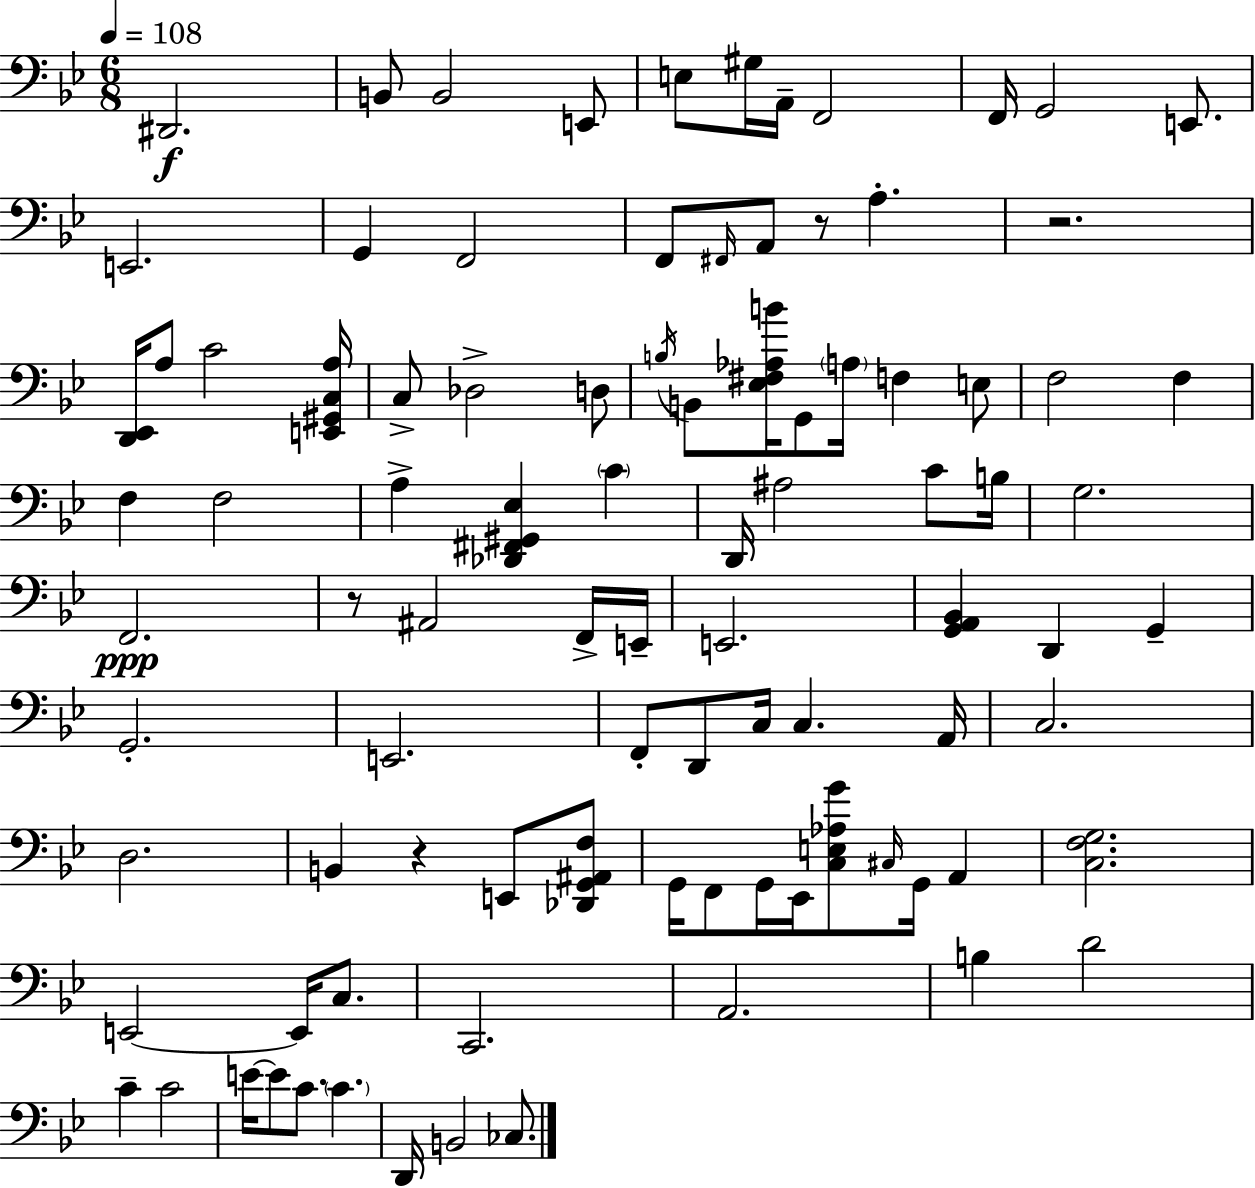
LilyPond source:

{
  \clef bass
  \numericTimeSignature
  \time 6/8
  \key g \minor
  \tempo 4 = 108
  dis,2.\f | b,8 b,2 e,8 | e8 gis16 a,16-- f,2 | f,16 g,2 e,8. | \break e,2. | g,4 f,2 | f,8 \grace { fis,16 } a,8 r8 a4.-. | r2. | \break <d, ees,>16 a8 c'2 <e, gis, c a>16 | c8-> des2-> d8 | \acciaccatura { b16 } b,8 <ees fis aes b'>16 g,8 \parenthesize a16 f4 e8 | f2 f4 | \break f4 f2 | a4-> <des, fis, gis, ees>4 \parenthesize c'4 | d,16 ais2 c'8 b16 | g2. | \break f,2.\ppp | r8 ais,2 f,16-> e,16-- | e,2. | <g, a, bes,>4 d,4 g,4-- | \break g,2.-. | e,2. | f,8-. d,8 c16 c4. a,16 | c2. | \break d2. | b,4 r4 e,8 <des, g, ais, f>8 | g,16 f,8 g,16 ees,16 <c e aes g'>8 \grace { cis16 } g,16 a,4 | <c f g>2. | \break e,2~ e,16 c8. | c,2. | a,2. | b4 d'2 | \break c'4-- c'2 | e'16~ e'8 c'8. \parenthesize c'4. | d,16 b,2 ces8. | \bar "|."
}